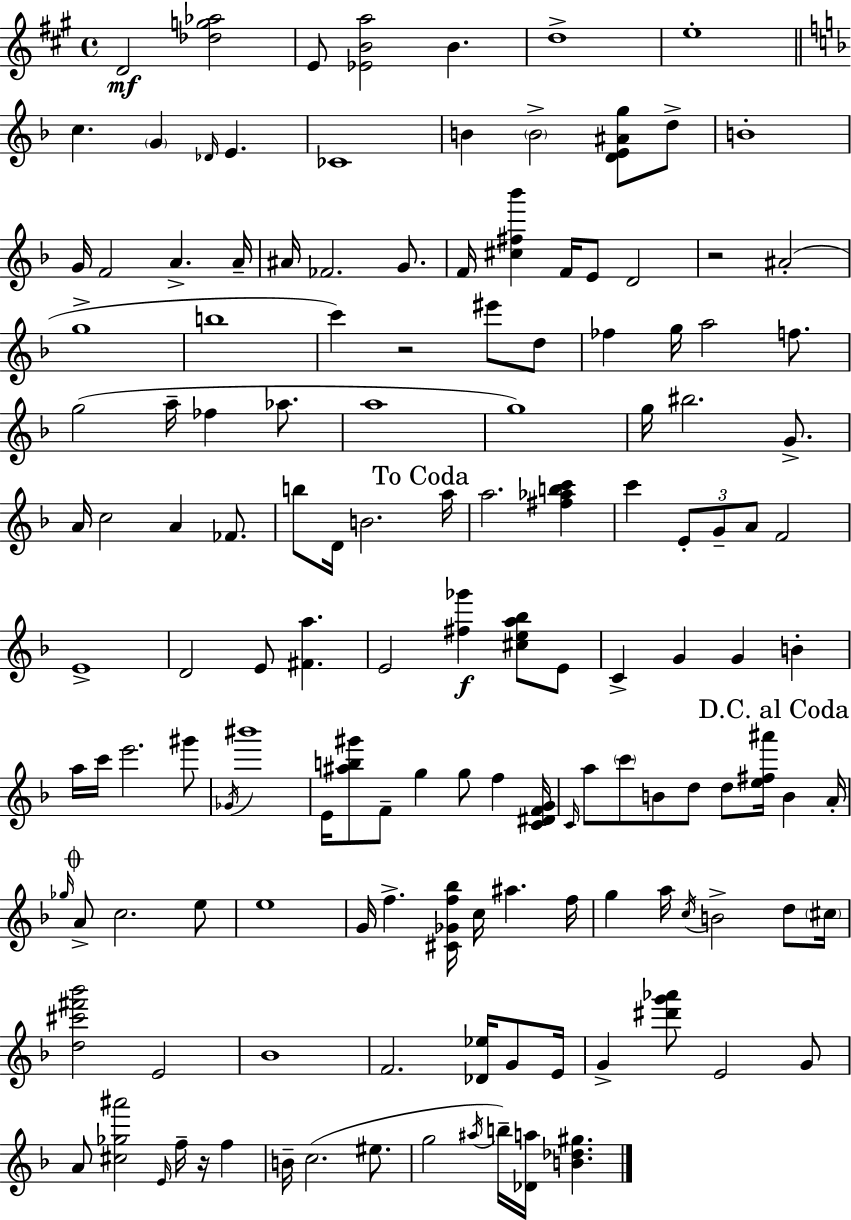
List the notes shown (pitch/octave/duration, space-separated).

D4/h [Db5,G5,Ab5]/h E4/e [Eb4,B4,A5]/h B4/q. D5/w E5/w C5/q. G4/q {Db4/s} E4/q. Cb4/w B4/q B4/h [D4,E4,A#4,G5]/e D5/e B4/w G4/s F4/h A4/q. A4/s A#4/s Fb4/h. G4/e. F4/s [C#5,F#5,Bb6]/q F4/s E4/e D4/h R/h A#4/h G5/w B5/w C6/q R/h E#6/e D5/e Fb5/q G5/s A5/h F5/e. G5/h A5/s Fb5/q Ab5/e. A5/w G5/w G5/s B#5/h. G4/e. A4/s C5/h A4/q Fb4/e. B5/e D4/s B4/h. A5/s A5/h. [F#5,Ab5,B5,C6]/q C6/q 3(E4/e G4/e A4/e) F4/h E4/w D4/h E4/e [F#4,A5]/q. E4/h [F#5,Gb6]/q [C#5,E5,A5,Bb5]/e E4/e C4/q G4/q G4/q B4/q A5/s C6/s E6/h. G#6/e {Gb4/s} B#6/w E4/s [A#5,B5,G#6]/e F4/e G5/q G5/e F5/q [C4,D#4,F4,G4]/s {C4/s} A5/e C6/e B4/e D5/e D5/e [E5,F#5,A#6]/s B4/q A4/s {Gb5/s} A4/e C5/h. E5/e E5/w G4/s F5/q. [C#4,Gb4,F5,Bb5]/s C5/s A#5/q. F5/s G5/q A5/s {C5/s} B4/h D5/e C#5/s [D5,C#6,F#6,Bb6]/h E4/h Bb4/w F4/h. [Db4,Eb5]/s G4/e E4/s G4/q [D#6,G6,Ab6]/e E4/h G4/e A4/e [C#5,Gb5,A#6]/h {E4/s} F5/s R/s F5/q B4/s C5/h. E#5/e. G5/h {A#5/s} B5/s [Db4,A5]/s [B4,Db5,G#5]/q.